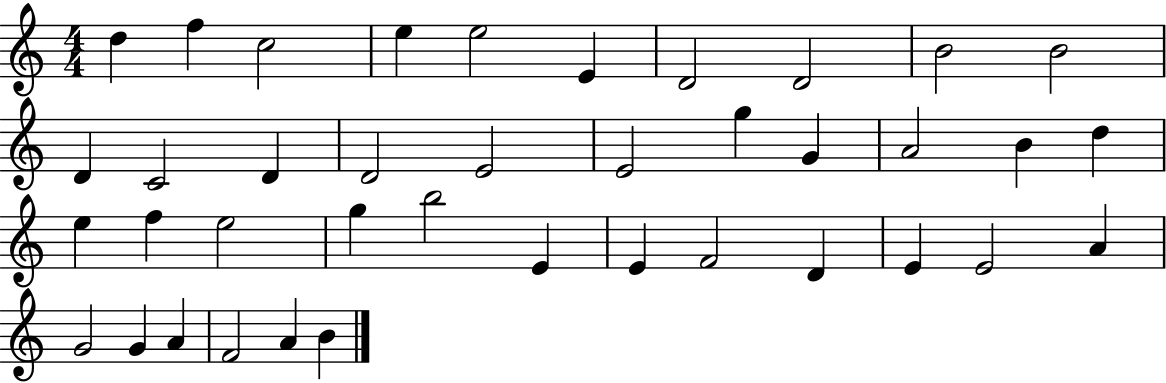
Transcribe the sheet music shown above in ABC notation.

X:1
T:
M:4/4
L:1/8
K:C
d2 f2 c4 | e2 e4 E2 | D4 D4 | B4 B4 |
D2 C4 D2 | D4 E4 | E4 g2 G2 | A4 B2 d2 |
e2 f2 e4 | g2 b4 E2 | E2 F4 D2 | E2 E4 A2 |
G4 G2 A2 | F4 A2 B2 |]